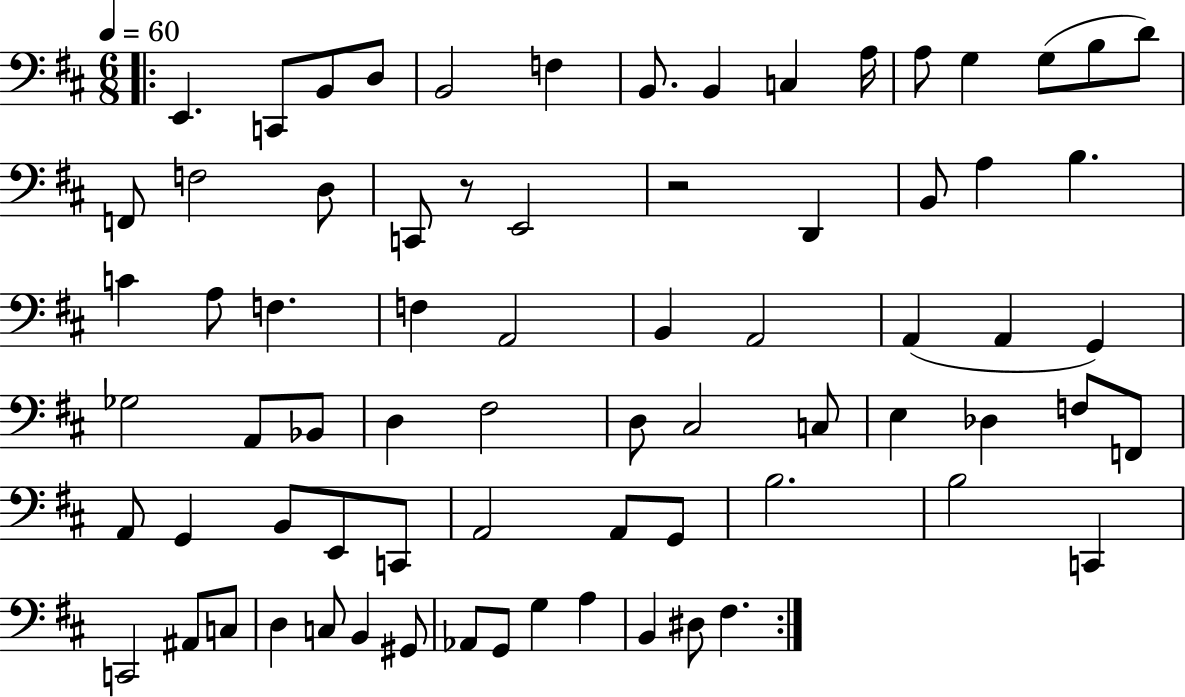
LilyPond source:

{
  \clef bass
  \numericTimeSignature
  \time 6/8
  \key d \major
  \tempo 4 = 60
  \repeat volta 2 { \bar ".|:" e,4. c,8 b,8 d8 | b,2 f4 | b,8. b,4 c4 a16 | a8 g4 g8( b8 d'8) | \break f,8 f2 d8 | c,8 r8 e,2 | r2 d,4 | b,8 a4 b4. | \break c'4 a8 f4. | f4 a,2 | b,4 a,2 | a,4( a,4 g,4) | \break ges2 a,8 bes,8 | d4 fis2 | d8 cis2 c8 | e4 des4 f8 f,8 | \break a,8 g,4 b,8 e,8 c,8 | a,2 a,8 g,8 | b2. | b2 c,4 | \break c,2 ais,8 c8 | d4 c8 b,4 gis,8 | aes,8 g,8 g4 a4 | b,4 dis8 fis4. | \break }
}